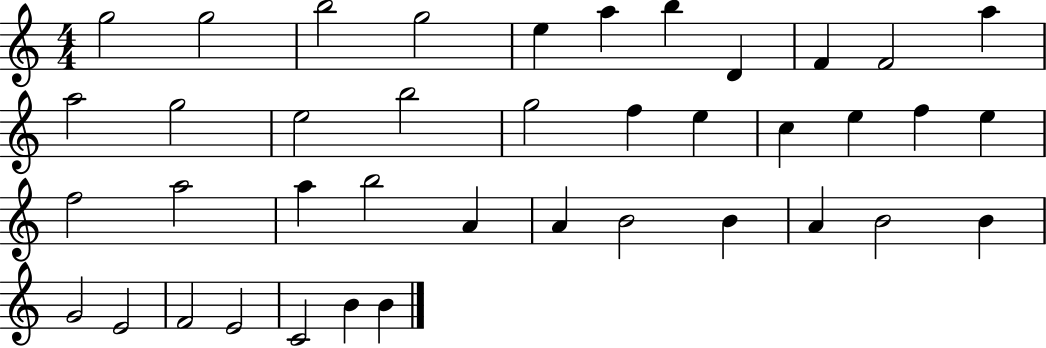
X:1
T:
M:4/4
L:1/8
K:C
g4 g4 | b4 g4 | e2 a2 b2 D2 | F2 F4 a2 |
a4 g4 | e4 b4 | g4 f2 e2 | c2 e2 f2 e2 |
f4 a4 | a2 b4 A2 | A2 B4 B2 | A2 B4 B2 |
G4 E4 | F4 E4 | C4 B2 B2 |]